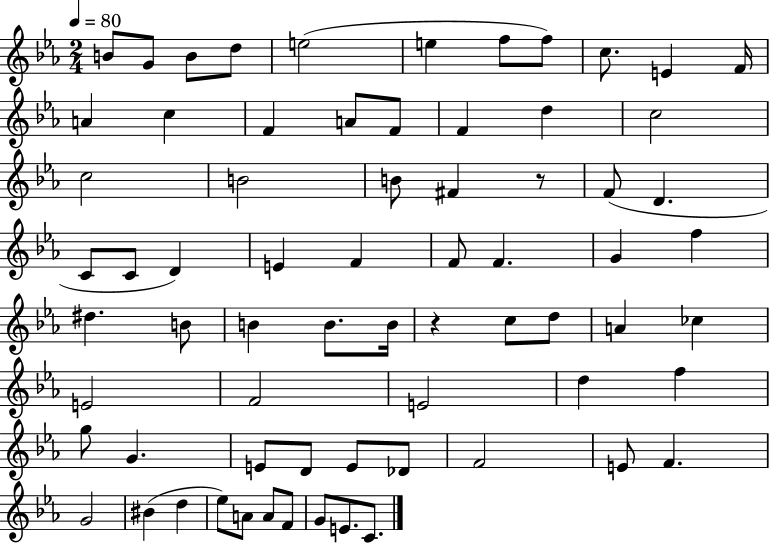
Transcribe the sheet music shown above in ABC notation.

X:1
T:
M:2/4
L:1/8
Q:1/4=80
K:Eb
=B G =B d | (=e4 | =e2 f f) | c3/2 =E2 F/2 |
=A2 c2 | F2 =A F | F2 d2 | c4 |
c4 | =B4 | =B ^F2 z | (F D3 |
C C D2) | =E2 F2 | F F3 | G2 f2 |
^d3 =B | =B2 =B3/2 =B/2 | z2 c d | =A2 _c2 |
=E4 | F4 | =E4 | d2 f2 |
g G3 | =E D =E _D | F4 | =E F3 |
G4 | (^B2 d2 | e) =A =A F | G =E3/2 C3/2 |]